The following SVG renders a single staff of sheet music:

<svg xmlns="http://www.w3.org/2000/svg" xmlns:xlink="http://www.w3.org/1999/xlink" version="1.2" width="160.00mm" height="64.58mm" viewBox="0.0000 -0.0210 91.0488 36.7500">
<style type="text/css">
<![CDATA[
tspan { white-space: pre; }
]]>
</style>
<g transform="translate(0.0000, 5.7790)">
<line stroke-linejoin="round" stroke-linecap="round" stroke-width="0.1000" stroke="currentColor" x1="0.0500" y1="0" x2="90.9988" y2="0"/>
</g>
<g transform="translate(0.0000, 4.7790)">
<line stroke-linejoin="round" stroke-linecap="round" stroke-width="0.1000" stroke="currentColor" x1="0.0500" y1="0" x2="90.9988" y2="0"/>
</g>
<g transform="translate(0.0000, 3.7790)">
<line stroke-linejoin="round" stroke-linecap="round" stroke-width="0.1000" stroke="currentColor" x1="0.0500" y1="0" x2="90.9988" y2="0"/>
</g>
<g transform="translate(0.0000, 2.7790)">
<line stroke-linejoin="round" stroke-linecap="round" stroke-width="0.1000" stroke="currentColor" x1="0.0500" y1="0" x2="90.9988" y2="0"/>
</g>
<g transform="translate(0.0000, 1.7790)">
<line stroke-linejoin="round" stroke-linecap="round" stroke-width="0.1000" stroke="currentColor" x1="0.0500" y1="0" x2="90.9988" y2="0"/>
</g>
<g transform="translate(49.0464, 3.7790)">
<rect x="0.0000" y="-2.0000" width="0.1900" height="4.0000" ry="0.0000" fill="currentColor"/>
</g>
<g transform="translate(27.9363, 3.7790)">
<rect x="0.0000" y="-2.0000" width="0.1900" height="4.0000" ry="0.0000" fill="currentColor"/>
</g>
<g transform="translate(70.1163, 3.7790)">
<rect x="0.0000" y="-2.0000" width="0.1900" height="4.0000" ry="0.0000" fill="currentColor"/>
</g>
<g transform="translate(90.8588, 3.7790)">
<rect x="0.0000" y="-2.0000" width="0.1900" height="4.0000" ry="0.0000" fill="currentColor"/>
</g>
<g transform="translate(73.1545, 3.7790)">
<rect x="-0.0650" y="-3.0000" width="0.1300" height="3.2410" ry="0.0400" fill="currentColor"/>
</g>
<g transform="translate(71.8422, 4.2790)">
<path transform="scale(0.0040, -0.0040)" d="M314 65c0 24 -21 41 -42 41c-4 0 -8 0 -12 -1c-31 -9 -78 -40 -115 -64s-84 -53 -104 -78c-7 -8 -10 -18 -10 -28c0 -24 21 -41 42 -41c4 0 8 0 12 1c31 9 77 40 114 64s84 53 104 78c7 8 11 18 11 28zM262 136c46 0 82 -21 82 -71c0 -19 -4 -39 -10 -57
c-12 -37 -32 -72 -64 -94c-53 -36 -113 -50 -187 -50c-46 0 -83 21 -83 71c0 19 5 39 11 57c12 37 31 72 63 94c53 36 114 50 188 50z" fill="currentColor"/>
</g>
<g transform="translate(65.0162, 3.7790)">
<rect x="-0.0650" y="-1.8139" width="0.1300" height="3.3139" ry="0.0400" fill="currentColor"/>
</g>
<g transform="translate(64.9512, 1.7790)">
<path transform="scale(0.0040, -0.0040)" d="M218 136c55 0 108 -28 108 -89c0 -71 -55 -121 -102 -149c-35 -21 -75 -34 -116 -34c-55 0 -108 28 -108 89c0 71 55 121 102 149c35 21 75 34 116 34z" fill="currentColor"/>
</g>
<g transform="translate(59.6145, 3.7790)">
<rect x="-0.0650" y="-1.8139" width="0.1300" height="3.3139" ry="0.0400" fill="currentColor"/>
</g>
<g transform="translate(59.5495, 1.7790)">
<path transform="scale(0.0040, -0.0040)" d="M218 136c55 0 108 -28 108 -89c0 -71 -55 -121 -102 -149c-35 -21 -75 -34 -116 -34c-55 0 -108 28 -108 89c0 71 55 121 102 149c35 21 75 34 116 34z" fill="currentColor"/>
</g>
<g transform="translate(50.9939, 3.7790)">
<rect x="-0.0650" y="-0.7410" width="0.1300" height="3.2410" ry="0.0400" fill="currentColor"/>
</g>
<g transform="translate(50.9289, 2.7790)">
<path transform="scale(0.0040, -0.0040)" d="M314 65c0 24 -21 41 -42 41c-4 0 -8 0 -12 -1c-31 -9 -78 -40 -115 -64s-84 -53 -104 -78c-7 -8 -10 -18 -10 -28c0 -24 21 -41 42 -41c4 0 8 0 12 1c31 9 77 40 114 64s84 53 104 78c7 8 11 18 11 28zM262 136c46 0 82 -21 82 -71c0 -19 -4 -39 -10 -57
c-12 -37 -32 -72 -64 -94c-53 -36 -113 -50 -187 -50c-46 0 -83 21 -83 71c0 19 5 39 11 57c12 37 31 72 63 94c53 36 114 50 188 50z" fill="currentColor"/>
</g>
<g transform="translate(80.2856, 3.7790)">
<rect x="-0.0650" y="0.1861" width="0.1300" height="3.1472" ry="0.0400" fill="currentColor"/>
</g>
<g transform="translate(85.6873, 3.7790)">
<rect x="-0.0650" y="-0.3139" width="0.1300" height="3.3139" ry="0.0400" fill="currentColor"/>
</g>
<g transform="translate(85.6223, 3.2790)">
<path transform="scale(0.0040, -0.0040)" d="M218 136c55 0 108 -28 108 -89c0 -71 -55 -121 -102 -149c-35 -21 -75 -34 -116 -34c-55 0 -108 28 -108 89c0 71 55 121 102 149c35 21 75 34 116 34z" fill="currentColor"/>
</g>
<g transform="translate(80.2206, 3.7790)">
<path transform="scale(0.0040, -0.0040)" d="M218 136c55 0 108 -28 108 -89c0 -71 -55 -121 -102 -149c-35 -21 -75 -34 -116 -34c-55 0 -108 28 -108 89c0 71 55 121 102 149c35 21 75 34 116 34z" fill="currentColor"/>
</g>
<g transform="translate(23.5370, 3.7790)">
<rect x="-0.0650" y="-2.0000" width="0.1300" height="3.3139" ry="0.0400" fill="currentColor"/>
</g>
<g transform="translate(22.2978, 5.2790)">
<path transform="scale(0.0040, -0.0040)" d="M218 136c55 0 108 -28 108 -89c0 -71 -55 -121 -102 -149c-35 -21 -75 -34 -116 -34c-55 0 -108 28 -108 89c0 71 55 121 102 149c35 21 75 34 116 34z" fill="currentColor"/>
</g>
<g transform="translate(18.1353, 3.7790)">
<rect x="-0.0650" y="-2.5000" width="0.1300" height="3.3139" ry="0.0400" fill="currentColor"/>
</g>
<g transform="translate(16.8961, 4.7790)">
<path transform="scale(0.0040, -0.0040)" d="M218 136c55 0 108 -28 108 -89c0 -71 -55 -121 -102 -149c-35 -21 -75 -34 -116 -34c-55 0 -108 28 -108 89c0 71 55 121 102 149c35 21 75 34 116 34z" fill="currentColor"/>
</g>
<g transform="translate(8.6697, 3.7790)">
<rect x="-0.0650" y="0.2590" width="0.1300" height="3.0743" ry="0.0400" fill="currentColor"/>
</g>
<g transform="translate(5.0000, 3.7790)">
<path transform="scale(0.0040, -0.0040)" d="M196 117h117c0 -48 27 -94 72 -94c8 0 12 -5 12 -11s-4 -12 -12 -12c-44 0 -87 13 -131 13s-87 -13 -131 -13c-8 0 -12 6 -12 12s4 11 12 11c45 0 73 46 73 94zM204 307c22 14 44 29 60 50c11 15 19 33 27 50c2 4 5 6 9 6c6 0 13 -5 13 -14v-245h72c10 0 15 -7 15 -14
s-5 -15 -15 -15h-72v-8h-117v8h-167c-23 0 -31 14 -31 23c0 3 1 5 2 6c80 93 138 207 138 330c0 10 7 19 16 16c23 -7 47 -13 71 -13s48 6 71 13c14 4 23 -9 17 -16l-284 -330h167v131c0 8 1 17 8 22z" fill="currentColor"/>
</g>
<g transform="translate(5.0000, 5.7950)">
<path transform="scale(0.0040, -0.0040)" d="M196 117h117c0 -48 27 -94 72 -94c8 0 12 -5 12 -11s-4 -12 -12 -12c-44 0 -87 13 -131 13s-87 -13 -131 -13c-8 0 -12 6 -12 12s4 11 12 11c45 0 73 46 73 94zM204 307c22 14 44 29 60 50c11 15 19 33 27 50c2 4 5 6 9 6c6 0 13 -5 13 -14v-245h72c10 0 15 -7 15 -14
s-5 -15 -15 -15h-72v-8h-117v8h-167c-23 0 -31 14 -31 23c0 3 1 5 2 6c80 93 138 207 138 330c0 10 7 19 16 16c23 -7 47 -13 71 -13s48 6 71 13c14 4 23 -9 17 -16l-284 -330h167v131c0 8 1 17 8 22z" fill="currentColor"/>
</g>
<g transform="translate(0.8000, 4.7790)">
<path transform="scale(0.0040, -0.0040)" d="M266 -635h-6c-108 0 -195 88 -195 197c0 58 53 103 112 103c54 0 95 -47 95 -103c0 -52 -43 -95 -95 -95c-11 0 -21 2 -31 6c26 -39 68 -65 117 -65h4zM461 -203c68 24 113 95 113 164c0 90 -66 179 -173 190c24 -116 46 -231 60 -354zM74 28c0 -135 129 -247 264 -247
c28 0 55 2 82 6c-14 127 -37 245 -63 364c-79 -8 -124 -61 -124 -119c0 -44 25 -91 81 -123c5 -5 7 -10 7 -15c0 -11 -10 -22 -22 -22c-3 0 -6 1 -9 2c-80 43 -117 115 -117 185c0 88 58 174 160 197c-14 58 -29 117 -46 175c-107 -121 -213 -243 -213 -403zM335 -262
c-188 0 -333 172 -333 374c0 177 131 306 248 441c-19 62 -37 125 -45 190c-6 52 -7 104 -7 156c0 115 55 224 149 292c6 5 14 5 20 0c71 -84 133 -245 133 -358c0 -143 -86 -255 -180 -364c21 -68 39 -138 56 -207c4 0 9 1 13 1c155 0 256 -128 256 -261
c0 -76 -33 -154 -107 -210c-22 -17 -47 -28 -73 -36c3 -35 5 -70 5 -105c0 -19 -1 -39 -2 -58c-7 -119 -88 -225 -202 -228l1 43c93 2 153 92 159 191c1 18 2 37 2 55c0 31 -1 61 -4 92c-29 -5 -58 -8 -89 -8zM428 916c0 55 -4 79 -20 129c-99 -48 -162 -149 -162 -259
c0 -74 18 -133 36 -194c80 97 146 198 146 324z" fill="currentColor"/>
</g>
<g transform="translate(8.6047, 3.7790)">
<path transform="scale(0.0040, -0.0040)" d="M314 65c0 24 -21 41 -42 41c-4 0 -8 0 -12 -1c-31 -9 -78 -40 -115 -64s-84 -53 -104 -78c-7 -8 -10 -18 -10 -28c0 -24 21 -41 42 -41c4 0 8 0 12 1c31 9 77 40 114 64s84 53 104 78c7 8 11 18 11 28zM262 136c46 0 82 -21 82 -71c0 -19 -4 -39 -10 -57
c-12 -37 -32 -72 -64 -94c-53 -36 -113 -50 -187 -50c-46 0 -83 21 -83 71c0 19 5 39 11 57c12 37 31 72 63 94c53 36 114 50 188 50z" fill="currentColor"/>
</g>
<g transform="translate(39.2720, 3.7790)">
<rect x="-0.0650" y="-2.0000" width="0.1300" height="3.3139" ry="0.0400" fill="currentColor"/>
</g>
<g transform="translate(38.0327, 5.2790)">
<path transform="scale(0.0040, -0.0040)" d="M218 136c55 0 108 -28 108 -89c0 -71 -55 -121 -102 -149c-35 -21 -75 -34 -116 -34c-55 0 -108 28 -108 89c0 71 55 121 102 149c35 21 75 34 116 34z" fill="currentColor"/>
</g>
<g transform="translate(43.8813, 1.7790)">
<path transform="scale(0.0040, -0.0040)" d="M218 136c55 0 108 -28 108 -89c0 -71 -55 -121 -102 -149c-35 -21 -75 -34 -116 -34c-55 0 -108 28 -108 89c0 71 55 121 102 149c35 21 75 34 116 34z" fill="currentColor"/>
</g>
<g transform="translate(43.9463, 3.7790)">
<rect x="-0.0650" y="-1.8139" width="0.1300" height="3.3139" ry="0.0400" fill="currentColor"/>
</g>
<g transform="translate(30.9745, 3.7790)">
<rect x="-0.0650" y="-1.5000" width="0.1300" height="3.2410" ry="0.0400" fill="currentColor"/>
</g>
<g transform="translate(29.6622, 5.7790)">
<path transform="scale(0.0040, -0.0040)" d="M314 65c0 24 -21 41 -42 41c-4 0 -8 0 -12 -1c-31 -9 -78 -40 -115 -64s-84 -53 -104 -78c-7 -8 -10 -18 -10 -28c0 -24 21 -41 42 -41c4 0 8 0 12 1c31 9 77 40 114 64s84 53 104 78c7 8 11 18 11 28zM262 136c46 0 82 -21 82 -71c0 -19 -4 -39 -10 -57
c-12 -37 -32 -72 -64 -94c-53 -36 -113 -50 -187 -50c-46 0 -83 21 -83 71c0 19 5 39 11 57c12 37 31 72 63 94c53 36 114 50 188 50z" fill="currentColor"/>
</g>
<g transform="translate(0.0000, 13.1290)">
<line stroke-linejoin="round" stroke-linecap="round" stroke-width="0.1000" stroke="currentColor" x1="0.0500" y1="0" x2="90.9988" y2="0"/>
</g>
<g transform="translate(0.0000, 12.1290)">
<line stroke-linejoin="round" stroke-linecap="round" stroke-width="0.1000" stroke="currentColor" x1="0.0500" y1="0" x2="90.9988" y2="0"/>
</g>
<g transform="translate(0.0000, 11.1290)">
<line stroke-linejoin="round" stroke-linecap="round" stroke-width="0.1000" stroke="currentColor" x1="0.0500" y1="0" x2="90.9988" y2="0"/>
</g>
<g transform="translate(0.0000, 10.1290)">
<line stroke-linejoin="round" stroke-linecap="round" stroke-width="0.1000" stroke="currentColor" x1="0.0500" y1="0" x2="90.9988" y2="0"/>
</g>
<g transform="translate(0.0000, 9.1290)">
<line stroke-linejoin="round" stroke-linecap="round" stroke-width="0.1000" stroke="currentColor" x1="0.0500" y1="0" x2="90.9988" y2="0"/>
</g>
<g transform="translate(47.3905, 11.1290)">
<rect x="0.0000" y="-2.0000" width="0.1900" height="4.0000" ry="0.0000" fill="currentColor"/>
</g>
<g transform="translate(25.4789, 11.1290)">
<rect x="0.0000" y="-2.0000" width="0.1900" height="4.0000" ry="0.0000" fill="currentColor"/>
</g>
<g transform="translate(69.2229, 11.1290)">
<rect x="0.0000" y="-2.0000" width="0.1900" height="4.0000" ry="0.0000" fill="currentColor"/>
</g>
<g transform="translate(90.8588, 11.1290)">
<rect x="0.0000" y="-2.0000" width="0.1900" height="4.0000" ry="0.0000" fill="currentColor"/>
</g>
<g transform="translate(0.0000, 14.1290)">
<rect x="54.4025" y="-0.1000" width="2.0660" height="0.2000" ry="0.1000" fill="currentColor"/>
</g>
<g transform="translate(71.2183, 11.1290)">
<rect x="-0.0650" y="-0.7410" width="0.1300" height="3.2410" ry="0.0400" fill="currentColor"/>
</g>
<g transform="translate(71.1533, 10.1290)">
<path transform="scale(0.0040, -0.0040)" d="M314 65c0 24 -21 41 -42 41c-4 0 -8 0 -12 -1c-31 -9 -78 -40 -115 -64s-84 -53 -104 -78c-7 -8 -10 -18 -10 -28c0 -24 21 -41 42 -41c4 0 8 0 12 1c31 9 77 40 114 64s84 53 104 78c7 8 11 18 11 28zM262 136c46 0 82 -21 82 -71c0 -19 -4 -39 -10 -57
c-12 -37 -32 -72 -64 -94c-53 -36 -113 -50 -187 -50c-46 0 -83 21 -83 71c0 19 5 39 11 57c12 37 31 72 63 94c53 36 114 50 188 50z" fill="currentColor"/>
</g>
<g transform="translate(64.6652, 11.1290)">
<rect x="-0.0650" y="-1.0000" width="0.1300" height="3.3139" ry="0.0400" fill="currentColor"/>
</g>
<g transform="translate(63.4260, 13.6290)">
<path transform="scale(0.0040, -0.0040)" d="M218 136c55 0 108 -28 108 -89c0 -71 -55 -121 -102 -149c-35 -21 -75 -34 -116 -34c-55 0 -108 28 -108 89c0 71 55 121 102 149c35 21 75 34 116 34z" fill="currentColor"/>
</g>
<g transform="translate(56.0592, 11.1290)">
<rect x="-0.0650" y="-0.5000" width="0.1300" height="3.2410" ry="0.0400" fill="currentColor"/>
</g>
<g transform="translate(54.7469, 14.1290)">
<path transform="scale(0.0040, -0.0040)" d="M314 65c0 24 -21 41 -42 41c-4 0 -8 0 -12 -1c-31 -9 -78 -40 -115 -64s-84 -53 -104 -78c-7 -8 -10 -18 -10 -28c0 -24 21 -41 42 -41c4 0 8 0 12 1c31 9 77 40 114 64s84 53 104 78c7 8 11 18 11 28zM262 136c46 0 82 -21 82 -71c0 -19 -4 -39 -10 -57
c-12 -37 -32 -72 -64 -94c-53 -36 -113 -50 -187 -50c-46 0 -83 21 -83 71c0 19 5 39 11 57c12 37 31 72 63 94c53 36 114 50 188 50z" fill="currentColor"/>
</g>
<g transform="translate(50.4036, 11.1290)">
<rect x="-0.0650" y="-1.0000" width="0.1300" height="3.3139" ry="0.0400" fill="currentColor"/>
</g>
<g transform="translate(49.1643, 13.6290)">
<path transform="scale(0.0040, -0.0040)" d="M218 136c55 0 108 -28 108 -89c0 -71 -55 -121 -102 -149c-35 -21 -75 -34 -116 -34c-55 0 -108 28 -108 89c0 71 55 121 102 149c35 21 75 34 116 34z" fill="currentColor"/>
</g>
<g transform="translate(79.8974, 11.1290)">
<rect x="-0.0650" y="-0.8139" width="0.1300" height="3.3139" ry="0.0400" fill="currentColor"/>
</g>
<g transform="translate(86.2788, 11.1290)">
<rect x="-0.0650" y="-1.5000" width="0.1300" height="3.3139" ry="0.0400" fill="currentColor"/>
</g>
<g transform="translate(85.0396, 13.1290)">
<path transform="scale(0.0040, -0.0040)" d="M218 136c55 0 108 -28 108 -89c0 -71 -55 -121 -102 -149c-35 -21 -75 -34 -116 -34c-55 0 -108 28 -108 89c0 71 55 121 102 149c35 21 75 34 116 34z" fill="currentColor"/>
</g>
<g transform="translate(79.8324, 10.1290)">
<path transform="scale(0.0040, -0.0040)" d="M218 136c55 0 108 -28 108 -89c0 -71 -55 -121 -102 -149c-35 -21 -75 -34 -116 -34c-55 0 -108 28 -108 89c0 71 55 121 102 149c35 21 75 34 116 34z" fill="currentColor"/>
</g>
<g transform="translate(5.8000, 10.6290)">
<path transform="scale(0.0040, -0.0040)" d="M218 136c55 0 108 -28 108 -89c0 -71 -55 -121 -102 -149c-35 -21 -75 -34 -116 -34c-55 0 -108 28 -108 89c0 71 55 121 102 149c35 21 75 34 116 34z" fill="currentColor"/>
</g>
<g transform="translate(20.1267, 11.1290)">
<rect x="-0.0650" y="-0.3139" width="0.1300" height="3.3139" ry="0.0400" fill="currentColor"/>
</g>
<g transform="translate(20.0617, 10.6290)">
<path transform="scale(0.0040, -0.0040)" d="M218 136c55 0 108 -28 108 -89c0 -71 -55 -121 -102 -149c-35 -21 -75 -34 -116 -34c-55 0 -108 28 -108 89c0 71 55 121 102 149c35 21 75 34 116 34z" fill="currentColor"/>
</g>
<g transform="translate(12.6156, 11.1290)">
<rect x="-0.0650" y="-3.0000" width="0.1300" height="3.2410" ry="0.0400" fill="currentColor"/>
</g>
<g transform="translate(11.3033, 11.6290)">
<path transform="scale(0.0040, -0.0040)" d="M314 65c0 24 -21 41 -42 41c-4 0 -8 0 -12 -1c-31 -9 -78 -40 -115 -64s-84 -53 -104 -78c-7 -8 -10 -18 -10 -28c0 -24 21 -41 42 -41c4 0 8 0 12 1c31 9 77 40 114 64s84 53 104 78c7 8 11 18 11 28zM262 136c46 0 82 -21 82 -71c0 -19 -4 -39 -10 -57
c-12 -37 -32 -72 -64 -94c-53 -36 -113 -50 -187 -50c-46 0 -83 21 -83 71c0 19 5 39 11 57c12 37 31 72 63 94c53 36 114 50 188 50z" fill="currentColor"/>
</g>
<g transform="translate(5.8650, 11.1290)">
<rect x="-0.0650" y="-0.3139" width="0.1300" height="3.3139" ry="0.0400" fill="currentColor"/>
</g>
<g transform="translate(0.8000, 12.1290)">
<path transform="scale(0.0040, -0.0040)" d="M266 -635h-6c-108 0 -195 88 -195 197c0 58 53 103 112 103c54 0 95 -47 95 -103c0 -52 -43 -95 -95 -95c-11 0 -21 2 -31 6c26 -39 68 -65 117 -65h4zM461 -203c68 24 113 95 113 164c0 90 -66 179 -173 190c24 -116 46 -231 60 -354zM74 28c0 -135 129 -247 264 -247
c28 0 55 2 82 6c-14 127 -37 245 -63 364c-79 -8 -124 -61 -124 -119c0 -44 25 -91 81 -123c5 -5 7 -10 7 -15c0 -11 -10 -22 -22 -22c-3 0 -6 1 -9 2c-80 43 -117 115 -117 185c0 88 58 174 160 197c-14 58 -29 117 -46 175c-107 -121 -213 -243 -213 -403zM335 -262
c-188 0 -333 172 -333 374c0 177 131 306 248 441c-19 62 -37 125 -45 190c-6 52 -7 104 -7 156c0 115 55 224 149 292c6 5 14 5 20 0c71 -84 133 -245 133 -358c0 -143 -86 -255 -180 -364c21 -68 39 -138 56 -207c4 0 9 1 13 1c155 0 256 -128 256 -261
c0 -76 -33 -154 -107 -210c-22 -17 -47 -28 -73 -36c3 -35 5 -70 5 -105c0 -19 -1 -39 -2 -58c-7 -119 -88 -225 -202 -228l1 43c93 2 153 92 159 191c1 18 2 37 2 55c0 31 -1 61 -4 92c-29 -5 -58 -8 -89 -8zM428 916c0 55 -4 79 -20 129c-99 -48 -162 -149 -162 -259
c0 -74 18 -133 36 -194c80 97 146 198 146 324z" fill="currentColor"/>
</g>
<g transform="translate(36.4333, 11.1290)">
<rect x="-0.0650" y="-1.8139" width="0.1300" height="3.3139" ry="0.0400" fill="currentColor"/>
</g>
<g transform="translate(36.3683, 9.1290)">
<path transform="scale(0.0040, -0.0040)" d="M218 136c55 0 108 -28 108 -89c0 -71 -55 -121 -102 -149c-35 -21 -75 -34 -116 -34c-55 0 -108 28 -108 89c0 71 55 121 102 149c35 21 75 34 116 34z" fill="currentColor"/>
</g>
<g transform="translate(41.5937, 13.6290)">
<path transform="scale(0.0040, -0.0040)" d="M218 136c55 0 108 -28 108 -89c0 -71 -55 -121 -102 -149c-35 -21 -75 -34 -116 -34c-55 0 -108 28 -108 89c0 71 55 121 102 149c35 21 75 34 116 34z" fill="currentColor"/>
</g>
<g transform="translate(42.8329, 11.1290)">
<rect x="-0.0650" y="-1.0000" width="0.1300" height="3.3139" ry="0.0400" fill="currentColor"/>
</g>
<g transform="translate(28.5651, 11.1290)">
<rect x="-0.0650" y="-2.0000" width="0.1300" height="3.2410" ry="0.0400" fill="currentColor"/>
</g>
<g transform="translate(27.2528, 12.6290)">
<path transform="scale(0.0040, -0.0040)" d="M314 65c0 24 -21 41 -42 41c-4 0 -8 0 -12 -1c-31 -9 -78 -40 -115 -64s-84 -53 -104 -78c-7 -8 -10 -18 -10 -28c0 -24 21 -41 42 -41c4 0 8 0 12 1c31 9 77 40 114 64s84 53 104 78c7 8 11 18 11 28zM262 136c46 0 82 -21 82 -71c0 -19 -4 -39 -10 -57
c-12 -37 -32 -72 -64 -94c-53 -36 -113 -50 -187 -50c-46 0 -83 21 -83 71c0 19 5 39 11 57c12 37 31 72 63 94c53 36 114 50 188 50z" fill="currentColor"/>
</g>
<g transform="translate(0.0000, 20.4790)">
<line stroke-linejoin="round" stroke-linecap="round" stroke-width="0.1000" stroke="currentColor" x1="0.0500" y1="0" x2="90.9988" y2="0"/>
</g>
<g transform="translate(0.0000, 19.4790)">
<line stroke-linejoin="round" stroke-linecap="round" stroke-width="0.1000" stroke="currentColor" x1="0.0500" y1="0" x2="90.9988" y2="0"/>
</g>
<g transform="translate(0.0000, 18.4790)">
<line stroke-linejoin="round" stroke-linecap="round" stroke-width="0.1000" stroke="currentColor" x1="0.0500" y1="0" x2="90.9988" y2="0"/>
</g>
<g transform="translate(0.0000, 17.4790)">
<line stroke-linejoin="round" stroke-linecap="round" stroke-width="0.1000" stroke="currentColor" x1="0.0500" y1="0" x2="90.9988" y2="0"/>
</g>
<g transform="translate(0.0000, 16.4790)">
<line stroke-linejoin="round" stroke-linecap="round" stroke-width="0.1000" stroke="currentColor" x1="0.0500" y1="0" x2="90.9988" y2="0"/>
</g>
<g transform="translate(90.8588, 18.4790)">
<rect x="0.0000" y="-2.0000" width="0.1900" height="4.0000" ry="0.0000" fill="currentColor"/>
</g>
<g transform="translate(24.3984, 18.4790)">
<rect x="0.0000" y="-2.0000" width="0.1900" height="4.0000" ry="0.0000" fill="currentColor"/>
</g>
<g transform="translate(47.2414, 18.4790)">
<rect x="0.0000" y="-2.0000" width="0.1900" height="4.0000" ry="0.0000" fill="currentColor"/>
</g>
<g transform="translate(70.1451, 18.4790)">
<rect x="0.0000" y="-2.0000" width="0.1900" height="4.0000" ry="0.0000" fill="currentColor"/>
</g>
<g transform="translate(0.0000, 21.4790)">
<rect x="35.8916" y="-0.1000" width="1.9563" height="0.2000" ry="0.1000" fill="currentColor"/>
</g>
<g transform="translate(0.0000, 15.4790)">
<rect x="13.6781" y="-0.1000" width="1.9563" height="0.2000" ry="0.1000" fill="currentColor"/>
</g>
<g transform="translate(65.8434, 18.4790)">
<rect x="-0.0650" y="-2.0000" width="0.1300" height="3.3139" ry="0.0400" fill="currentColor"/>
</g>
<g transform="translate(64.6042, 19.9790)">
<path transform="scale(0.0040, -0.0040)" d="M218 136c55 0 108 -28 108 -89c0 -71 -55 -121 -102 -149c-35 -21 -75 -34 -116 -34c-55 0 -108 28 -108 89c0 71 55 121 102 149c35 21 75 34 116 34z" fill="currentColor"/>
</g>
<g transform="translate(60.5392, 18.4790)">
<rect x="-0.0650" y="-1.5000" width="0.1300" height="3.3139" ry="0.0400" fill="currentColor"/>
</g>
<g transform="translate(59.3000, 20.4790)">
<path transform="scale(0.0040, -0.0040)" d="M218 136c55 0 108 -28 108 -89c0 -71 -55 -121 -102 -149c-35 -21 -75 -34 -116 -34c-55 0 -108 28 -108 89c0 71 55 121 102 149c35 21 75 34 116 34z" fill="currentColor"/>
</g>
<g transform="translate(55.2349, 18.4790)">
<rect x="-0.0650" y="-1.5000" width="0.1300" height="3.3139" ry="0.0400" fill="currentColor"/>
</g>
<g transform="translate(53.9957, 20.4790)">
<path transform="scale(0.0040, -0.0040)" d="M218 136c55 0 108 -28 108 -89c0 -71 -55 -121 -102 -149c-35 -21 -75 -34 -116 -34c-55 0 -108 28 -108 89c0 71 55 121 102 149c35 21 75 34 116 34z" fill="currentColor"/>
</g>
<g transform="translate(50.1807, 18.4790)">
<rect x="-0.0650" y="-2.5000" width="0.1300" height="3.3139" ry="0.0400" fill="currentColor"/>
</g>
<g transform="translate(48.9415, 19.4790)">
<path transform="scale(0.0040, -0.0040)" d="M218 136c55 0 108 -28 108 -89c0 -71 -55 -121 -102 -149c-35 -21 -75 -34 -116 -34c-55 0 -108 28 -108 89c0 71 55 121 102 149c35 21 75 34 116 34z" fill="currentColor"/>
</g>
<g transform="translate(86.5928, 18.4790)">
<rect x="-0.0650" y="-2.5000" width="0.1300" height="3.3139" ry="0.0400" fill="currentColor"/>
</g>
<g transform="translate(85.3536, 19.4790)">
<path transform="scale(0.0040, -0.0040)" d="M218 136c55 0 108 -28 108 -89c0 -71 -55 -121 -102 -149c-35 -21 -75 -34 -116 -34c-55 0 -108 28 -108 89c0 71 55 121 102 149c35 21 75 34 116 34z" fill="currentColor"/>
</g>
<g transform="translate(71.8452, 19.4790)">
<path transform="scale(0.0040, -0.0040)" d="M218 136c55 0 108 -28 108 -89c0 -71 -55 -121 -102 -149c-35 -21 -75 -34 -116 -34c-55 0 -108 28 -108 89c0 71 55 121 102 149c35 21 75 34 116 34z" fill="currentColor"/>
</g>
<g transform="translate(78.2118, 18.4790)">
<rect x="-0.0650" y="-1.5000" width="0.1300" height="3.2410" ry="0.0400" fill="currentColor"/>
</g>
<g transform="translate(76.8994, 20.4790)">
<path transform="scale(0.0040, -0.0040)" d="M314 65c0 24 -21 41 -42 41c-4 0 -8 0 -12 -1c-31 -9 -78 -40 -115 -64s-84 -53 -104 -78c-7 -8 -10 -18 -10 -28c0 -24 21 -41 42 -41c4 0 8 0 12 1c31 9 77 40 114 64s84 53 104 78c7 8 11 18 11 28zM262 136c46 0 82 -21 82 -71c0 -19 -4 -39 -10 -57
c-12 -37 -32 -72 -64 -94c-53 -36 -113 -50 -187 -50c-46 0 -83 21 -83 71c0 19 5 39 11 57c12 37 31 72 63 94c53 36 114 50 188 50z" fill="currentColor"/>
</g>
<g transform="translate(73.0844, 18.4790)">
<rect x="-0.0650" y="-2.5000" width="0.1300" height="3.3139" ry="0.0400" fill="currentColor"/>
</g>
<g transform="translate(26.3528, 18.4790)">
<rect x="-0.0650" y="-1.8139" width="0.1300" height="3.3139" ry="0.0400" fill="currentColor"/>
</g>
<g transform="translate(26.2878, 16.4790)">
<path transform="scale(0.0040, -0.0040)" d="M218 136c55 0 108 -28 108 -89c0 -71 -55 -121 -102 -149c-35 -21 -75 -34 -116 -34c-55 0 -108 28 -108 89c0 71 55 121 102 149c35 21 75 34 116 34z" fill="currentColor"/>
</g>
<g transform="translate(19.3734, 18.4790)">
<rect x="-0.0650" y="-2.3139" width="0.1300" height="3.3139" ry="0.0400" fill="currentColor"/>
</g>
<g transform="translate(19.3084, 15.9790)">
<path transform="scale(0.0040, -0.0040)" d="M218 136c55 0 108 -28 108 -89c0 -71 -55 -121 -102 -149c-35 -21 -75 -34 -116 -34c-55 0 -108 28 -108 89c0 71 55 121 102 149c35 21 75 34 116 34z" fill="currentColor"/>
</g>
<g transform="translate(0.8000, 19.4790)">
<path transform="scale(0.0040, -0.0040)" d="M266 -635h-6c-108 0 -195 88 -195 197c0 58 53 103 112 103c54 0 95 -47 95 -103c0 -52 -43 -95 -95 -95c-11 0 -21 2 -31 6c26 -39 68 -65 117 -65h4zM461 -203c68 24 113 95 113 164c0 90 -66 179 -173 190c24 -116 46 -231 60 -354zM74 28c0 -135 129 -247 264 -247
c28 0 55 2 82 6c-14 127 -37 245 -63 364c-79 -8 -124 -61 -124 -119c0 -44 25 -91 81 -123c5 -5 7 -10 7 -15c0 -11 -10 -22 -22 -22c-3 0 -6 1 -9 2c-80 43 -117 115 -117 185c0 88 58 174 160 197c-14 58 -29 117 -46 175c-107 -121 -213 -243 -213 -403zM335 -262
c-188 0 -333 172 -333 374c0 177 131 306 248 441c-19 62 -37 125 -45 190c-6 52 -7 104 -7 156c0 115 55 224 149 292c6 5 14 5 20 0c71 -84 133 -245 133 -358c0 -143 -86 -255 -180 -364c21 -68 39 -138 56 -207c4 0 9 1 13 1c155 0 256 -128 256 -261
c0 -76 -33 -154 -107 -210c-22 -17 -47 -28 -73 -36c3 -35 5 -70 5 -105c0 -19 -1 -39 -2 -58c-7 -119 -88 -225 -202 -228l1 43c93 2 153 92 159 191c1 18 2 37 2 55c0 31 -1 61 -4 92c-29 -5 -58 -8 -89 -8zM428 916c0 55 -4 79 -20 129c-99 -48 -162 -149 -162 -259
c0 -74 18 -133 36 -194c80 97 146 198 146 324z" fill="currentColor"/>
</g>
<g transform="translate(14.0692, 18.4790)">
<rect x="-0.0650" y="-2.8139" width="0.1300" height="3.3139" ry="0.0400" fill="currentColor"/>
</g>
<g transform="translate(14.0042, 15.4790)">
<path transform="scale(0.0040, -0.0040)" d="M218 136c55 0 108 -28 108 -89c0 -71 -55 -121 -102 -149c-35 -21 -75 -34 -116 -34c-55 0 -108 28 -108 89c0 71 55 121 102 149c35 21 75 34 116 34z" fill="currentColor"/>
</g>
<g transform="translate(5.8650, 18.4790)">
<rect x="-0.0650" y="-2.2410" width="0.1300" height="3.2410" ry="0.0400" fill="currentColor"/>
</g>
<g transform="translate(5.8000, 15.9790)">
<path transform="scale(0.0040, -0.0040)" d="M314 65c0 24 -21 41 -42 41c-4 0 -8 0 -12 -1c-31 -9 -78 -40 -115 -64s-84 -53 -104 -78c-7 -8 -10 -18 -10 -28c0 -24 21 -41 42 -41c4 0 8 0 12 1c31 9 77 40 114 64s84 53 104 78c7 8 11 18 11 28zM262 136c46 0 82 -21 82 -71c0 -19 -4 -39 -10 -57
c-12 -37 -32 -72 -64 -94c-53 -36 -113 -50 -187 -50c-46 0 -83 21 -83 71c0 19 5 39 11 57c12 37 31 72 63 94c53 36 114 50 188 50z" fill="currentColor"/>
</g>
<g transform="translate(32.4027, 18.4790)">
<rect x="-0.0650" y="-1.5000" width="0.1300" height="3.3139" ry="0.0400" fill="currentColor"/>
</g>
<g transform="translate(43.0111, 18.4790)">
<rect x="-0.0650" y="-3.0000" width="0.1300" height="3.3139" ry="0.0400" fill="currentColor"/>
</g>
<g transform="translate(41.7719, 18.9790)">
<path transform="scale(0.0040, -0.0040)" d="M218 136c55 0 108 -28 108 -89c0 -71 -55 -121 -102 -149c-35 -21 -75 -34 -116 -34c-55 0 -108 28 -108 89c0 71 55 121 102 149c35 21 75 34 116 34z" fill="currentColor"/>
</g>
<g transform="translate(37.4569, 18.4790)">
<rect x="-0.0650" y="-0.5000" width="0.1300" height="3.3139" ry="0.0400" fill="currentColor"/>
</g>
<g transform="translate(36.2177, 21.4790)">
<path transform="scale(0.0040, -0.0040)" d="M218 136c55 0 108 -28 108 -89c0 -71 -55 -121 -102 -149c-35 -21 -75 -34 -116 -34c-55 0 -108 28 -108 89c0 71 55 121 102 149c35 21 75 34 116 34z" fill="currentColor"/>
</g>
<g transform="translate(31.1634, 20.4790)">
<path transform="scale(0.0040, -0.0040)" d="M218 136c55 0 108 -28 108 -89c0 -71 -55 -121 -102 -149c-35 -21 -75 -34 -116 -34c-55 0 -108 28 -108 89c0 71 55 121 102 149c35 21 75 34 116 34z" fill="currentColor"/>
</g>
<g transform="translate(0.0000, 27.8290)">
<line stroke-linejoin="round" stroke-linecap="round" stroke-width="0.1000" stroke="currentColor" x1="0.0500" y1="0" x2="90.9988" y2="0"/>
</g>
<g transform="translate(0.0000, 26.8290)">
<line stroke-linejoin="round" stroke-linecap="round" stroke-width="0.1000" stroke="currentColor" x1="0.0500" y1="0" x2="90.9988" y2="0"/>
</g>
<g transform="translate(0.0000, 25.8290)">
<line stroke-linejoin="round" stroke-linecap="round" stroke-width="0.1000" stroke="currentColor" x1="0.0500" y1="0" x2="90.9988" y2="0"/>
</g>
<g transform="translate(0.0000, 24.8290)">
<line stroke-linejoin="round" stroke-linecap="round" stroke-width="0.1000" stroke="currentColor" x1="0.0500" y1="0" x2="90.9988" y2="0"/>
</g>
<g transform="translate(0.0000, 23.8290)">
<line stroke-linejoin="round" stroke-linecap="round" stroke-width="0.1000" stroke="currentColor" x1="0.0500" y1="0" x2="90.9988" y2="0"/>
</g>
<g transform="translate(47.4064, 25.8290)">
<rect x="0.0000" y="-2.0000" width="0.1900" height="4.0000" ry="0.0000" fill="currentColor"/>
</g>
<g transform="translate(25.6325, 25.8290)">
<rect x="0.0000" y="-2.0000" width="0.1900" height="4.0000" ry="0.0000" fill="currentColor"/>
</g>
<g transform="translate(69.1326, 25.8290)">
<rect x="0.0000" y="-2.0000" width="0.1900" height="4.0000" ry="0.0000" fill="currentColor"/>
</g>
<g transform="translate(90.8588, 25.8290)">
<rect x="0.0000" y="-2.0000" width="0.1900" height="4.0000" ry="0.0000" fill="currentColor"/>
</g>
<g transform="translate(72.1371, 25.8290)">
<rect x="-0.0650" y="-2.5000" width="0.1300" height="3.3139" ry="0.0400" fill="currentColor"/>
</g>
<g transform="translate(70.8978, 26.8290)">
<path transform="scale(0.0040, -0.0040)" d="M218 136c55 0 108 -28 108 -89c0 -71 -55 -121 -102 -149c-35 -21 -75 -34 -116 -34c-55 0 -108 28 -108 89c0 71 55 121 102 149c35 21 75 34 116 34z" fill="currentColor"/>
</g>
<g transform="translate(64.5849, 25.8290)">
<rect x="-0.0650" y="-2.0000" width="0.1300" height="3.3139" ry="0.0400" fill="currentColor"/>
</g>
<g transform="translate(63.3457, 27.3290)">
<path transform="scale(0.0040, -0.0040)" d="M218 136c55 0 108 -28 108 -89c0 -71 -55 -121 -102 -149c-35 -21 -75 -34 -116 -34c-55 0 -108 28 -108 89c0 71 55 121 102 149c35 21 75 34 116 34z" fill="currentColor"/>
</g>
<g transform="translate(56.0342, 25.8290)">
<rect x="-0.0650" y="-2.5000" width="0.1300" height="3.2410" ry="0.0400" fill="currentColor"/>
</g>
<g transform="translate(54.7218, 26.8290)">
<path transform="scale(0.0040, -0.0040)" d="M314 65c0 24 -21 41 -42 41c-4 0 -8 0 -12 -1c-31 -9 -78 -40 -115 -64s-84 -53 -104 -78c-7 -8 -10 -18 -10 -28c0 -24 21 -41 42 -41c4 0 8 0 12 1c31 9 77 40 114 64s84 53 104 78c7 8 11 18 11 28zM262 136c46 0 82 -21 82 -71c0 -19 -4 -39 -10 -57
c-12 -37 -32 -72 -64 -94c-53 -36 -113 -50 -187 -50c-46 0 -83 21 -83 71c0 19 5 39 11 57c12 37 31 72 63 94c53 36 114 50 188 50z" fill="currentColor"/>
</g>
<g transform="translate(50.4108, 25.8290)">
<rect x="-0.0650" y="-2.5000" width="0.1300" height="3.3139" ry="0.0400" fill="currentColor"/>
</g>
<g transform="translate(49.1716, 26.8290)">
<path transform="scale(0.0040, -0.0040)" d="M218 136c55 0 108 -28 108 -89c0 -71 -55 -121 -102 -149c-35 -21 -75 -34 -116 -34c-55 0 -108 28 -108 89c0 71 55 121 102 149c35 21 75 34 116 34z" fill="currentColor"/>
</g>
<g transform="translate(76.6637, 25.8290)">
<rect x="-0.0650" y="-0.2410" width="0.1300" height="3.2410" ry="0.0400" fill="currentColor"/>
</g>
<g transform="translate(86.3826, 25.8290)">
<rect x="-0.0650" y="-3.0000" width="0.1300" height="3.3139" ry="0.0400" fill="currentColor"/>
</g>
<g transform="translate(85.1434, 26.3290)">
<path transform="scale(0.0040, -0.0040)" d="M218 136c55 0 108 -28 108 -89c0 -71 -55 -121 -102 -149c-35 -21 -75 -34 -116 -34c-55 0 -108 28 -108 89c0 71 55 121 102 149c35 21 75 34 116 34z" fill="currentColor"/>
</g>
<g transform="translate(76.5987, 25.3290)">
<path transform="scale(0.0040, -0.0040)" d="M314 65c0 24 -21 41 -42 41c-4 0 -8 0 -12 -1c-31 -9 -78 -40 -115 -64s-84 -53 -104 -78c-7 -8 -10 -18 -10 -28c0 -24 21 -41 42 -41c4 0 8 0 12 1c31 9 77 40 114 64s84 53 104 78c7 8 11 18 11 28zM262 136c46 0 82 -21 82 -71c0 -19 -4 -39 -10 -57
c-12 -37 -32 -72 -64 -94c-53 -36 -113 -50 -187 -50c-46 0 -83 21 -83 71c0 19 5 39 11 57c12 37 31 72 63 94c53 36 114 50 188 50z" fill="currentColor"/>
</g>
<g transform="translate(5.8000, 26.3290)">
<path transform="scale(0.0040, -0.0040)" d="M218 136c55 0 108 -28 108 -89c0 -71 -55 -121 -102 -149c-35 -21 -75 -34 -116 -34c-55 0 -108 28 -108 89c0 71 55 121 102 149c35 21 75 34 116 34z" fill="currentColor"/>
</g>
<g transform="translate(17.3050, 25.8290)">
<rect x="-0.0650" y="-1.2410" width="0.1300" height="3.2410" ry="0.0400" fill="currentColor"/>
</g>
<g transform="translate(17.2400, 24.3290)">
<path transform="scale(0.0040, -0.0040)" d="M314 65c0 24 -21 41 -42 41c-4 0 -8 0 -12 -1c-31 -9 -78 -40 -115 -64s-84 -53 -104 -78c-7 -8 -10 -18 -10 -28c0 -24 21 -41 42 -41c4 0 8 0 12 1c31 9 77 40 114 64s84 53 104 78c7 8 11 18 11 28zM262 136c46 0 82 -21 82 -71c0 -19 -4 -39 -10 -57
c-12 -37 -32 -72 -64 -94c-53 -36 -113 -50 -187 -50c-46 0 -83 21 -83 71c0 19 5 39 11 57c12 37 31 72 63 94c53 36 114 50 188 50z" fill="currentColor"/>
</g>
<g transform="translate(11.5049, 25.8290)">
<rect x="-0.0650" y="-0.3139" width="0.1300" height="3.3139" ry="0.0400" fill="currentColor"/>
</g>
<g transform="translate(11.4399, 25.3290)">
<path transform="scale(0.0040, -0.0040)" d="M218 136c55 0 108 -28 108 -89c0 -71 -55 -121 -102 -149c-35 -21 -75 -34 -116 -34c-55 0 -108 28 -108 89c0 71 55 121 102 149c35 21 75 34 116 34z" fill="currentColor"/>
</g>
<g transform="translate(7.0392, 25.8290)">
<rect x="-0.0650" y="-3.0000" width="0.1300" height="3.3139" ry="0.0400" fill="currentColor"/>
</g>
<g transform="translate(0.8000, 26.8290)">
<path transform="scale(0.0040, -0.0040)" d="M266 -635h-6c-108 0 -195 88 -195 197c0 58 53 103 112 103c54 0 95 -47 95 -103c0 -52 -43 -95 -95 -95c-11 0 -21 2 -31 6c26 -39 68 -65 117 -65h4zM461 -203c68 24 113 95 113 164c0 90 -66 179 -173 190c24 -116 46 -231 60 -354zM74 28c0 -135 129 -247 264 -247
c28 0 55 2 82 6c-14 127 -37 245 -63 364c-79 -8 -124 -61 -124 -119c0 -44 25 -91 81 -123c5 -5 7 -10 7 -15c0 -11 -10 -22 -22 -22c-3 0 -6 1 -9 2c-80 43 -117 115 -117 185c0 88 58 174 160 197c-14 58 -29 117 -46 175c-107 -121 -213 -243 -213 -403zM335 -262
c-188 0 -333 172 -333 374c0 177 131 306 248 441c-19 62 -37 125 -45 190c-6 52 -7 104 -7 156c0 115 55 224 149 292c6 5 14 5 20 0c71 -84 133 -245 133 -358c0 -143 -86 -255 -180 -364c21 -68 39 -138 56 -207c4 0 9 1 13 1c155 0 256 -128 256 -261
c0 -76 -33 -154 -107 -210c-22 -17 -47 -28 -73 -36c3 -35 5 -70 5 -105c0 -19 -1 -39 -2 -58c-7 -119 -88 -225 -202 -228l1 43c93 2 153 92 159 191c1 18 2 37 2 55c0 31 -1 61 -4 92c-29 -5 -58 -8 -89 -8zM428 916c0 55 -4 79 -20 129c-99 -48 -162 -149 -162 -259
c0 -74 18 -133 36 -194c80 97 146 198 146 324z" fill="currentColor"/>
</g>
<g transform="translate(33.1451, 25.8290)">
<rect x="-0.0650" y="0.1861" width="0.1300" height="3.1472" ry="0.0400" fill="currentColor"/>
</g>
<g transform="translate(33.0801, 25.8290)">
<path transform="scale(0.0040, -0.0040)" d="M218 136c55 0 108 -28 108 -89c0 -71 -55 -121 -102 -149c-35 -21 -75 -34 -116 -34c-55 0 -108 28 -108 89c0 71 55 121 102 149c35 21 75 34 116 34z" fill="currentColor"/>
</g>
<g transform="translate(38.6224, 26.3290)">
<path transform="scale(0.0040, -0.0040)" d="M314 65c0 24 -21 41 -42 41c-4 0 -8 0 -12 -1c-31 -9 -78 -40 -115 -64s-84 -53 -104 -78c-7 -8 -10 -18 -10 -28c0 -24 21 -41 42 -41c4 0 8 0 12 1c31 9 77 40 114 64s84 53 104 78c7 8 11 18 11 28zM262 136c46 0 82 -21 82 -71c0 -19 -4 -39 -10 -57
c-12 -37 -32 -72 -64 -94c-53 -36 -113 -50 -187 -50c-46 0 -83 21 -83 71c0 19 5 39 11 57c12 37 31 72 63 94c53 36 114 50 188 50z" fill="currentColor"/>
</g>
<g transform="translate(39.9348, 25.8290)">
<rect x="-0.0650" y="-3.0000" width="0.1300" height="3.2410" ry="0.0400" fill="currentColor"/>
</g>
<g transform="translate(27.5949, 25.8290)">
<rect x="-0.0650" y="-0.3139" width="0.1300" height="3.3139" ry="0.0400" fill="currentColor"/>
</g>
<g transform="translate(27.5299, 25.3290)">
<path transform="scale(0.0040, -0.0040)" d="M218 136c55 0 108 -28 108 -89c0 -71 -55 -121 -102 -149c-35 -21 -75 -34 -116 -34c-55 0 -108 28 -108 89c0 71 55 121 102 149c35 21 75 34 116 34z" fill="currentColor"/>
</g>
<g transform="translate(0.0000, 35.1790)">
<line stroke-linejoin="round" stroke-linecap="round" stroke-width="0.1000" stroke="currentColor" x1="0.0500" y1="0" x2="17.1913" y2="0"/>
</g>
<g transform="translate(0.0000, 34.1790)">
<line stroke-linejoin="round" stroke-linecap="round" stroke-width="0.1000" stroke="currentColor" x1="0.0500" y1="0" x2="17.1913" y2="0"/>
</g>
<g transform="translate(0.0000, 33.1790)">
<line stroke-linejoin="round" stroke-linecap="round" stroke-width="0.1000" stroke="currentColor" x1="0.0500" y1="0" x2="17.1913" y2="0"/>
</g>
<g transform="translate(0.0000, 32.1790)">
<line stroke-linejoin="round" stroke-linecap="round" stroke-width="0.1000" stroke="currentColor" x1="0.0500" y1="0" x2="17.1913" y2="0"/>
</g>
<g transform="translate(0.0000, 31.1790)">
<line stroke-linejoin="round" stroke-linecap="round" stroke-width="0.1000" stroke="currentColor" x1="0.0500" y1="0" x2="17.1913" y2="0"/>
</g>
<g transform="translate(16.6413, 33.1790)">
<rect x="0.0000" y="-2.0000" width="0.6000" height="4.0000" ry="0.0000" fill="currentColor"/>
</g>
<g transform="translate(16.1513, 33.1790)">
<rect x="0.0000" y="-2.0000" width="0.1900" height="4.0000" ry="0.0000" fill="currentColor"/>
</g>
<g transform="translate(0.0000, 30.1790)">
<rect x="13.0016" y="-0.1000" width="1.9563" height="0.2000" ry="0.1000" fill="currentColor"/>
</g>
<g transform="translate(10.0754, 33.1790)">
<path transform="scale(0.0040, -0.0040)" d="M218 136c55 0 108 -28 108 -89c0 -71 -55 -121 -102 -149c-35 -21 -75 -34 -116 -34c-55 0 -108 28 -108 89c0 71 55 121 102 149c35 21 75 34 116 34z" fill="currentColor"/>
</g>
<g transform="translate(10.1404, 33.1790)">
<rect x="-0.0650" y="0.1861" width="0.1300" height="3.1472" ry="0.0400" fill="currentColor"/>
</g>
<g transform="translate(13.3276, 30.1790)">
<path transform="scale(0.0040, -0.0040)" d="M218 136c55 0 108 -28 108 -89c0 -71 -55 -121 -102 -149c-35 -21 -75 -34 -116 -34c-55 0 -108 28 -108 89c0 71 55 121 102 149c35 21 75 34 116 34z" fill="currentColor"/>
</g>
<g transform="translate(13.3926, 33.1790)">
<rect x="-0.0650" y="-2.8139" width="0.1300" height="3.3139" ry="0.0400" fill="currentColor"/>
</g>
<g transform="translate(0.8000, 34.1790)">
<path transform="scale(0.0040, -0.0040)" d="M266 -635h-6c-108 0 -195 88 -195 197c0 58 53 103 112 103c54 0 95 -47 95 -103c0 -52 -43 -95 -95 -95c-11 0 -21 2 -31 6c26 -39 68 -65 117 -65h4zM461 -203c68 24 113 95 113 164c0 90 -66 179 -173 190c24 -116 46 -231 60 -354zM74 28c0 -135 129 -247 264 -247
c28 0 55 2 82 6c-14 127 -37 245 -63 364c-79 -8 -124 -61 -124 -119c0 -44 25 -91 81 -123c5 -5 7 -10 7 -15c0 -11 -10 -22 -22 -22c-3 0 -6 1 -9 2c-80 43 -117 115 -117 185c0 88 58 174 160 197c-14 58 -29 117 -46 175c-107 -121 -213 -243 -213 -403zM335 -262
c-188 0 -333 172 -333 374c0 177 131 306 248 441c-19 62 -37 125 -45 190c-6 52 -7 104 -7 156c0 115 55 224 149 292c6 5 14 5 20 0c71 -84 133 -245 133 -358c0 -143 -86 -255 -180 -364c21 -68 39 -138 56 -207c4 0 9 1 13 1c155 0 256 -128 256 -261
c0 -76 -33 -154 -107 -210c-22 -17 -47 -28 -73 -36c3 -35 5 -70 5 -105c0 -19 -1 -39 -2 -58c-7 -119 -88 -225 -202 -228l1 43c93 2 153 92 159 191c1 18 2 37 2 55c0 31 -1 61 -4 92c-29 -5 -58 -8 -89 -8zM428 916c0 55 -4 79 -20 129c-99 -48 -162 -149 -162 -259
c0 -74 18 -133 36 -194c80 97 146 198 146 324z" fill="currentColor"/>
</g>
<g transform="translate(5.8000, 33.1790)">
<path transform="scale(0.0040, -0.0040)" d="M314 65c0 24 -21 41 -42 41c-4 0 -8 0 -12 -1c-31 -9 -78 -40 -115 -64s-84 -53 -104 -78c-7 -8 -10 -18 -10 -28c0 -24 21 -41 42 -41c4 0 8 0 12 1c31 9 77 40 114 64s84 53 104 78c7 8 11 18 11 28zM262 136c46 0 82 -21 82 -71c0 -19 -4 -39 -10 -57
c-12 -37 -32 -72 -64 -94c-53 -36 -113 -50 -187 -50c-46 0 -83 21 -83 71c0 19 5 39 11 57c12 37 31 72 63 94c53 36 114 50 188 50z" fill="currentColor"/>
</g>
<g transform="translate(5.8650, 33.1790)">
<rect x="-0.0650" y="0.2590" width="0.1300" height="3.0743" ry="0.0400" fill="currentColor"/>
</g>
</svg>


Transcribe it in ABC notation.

X:1
T:
M:4/4
L:1/8
K:C
B4 G2 F2 | E4 F2 f2 | d4 f2 f2 | A4 B2 c2 |
c2 A4 c2 | F4 f2 D2 | D2 C4 D2 | d4 d2 E2 |
g4 a2 g2 | f2 E2 C2 A2 | G2 E2 E2 F2 | G2 E4 G2 |
A2 c2 e4 | c2 B2 A4 | G2 G4 F2 | G2 c4 A2 |
B4 B2 a2 |]